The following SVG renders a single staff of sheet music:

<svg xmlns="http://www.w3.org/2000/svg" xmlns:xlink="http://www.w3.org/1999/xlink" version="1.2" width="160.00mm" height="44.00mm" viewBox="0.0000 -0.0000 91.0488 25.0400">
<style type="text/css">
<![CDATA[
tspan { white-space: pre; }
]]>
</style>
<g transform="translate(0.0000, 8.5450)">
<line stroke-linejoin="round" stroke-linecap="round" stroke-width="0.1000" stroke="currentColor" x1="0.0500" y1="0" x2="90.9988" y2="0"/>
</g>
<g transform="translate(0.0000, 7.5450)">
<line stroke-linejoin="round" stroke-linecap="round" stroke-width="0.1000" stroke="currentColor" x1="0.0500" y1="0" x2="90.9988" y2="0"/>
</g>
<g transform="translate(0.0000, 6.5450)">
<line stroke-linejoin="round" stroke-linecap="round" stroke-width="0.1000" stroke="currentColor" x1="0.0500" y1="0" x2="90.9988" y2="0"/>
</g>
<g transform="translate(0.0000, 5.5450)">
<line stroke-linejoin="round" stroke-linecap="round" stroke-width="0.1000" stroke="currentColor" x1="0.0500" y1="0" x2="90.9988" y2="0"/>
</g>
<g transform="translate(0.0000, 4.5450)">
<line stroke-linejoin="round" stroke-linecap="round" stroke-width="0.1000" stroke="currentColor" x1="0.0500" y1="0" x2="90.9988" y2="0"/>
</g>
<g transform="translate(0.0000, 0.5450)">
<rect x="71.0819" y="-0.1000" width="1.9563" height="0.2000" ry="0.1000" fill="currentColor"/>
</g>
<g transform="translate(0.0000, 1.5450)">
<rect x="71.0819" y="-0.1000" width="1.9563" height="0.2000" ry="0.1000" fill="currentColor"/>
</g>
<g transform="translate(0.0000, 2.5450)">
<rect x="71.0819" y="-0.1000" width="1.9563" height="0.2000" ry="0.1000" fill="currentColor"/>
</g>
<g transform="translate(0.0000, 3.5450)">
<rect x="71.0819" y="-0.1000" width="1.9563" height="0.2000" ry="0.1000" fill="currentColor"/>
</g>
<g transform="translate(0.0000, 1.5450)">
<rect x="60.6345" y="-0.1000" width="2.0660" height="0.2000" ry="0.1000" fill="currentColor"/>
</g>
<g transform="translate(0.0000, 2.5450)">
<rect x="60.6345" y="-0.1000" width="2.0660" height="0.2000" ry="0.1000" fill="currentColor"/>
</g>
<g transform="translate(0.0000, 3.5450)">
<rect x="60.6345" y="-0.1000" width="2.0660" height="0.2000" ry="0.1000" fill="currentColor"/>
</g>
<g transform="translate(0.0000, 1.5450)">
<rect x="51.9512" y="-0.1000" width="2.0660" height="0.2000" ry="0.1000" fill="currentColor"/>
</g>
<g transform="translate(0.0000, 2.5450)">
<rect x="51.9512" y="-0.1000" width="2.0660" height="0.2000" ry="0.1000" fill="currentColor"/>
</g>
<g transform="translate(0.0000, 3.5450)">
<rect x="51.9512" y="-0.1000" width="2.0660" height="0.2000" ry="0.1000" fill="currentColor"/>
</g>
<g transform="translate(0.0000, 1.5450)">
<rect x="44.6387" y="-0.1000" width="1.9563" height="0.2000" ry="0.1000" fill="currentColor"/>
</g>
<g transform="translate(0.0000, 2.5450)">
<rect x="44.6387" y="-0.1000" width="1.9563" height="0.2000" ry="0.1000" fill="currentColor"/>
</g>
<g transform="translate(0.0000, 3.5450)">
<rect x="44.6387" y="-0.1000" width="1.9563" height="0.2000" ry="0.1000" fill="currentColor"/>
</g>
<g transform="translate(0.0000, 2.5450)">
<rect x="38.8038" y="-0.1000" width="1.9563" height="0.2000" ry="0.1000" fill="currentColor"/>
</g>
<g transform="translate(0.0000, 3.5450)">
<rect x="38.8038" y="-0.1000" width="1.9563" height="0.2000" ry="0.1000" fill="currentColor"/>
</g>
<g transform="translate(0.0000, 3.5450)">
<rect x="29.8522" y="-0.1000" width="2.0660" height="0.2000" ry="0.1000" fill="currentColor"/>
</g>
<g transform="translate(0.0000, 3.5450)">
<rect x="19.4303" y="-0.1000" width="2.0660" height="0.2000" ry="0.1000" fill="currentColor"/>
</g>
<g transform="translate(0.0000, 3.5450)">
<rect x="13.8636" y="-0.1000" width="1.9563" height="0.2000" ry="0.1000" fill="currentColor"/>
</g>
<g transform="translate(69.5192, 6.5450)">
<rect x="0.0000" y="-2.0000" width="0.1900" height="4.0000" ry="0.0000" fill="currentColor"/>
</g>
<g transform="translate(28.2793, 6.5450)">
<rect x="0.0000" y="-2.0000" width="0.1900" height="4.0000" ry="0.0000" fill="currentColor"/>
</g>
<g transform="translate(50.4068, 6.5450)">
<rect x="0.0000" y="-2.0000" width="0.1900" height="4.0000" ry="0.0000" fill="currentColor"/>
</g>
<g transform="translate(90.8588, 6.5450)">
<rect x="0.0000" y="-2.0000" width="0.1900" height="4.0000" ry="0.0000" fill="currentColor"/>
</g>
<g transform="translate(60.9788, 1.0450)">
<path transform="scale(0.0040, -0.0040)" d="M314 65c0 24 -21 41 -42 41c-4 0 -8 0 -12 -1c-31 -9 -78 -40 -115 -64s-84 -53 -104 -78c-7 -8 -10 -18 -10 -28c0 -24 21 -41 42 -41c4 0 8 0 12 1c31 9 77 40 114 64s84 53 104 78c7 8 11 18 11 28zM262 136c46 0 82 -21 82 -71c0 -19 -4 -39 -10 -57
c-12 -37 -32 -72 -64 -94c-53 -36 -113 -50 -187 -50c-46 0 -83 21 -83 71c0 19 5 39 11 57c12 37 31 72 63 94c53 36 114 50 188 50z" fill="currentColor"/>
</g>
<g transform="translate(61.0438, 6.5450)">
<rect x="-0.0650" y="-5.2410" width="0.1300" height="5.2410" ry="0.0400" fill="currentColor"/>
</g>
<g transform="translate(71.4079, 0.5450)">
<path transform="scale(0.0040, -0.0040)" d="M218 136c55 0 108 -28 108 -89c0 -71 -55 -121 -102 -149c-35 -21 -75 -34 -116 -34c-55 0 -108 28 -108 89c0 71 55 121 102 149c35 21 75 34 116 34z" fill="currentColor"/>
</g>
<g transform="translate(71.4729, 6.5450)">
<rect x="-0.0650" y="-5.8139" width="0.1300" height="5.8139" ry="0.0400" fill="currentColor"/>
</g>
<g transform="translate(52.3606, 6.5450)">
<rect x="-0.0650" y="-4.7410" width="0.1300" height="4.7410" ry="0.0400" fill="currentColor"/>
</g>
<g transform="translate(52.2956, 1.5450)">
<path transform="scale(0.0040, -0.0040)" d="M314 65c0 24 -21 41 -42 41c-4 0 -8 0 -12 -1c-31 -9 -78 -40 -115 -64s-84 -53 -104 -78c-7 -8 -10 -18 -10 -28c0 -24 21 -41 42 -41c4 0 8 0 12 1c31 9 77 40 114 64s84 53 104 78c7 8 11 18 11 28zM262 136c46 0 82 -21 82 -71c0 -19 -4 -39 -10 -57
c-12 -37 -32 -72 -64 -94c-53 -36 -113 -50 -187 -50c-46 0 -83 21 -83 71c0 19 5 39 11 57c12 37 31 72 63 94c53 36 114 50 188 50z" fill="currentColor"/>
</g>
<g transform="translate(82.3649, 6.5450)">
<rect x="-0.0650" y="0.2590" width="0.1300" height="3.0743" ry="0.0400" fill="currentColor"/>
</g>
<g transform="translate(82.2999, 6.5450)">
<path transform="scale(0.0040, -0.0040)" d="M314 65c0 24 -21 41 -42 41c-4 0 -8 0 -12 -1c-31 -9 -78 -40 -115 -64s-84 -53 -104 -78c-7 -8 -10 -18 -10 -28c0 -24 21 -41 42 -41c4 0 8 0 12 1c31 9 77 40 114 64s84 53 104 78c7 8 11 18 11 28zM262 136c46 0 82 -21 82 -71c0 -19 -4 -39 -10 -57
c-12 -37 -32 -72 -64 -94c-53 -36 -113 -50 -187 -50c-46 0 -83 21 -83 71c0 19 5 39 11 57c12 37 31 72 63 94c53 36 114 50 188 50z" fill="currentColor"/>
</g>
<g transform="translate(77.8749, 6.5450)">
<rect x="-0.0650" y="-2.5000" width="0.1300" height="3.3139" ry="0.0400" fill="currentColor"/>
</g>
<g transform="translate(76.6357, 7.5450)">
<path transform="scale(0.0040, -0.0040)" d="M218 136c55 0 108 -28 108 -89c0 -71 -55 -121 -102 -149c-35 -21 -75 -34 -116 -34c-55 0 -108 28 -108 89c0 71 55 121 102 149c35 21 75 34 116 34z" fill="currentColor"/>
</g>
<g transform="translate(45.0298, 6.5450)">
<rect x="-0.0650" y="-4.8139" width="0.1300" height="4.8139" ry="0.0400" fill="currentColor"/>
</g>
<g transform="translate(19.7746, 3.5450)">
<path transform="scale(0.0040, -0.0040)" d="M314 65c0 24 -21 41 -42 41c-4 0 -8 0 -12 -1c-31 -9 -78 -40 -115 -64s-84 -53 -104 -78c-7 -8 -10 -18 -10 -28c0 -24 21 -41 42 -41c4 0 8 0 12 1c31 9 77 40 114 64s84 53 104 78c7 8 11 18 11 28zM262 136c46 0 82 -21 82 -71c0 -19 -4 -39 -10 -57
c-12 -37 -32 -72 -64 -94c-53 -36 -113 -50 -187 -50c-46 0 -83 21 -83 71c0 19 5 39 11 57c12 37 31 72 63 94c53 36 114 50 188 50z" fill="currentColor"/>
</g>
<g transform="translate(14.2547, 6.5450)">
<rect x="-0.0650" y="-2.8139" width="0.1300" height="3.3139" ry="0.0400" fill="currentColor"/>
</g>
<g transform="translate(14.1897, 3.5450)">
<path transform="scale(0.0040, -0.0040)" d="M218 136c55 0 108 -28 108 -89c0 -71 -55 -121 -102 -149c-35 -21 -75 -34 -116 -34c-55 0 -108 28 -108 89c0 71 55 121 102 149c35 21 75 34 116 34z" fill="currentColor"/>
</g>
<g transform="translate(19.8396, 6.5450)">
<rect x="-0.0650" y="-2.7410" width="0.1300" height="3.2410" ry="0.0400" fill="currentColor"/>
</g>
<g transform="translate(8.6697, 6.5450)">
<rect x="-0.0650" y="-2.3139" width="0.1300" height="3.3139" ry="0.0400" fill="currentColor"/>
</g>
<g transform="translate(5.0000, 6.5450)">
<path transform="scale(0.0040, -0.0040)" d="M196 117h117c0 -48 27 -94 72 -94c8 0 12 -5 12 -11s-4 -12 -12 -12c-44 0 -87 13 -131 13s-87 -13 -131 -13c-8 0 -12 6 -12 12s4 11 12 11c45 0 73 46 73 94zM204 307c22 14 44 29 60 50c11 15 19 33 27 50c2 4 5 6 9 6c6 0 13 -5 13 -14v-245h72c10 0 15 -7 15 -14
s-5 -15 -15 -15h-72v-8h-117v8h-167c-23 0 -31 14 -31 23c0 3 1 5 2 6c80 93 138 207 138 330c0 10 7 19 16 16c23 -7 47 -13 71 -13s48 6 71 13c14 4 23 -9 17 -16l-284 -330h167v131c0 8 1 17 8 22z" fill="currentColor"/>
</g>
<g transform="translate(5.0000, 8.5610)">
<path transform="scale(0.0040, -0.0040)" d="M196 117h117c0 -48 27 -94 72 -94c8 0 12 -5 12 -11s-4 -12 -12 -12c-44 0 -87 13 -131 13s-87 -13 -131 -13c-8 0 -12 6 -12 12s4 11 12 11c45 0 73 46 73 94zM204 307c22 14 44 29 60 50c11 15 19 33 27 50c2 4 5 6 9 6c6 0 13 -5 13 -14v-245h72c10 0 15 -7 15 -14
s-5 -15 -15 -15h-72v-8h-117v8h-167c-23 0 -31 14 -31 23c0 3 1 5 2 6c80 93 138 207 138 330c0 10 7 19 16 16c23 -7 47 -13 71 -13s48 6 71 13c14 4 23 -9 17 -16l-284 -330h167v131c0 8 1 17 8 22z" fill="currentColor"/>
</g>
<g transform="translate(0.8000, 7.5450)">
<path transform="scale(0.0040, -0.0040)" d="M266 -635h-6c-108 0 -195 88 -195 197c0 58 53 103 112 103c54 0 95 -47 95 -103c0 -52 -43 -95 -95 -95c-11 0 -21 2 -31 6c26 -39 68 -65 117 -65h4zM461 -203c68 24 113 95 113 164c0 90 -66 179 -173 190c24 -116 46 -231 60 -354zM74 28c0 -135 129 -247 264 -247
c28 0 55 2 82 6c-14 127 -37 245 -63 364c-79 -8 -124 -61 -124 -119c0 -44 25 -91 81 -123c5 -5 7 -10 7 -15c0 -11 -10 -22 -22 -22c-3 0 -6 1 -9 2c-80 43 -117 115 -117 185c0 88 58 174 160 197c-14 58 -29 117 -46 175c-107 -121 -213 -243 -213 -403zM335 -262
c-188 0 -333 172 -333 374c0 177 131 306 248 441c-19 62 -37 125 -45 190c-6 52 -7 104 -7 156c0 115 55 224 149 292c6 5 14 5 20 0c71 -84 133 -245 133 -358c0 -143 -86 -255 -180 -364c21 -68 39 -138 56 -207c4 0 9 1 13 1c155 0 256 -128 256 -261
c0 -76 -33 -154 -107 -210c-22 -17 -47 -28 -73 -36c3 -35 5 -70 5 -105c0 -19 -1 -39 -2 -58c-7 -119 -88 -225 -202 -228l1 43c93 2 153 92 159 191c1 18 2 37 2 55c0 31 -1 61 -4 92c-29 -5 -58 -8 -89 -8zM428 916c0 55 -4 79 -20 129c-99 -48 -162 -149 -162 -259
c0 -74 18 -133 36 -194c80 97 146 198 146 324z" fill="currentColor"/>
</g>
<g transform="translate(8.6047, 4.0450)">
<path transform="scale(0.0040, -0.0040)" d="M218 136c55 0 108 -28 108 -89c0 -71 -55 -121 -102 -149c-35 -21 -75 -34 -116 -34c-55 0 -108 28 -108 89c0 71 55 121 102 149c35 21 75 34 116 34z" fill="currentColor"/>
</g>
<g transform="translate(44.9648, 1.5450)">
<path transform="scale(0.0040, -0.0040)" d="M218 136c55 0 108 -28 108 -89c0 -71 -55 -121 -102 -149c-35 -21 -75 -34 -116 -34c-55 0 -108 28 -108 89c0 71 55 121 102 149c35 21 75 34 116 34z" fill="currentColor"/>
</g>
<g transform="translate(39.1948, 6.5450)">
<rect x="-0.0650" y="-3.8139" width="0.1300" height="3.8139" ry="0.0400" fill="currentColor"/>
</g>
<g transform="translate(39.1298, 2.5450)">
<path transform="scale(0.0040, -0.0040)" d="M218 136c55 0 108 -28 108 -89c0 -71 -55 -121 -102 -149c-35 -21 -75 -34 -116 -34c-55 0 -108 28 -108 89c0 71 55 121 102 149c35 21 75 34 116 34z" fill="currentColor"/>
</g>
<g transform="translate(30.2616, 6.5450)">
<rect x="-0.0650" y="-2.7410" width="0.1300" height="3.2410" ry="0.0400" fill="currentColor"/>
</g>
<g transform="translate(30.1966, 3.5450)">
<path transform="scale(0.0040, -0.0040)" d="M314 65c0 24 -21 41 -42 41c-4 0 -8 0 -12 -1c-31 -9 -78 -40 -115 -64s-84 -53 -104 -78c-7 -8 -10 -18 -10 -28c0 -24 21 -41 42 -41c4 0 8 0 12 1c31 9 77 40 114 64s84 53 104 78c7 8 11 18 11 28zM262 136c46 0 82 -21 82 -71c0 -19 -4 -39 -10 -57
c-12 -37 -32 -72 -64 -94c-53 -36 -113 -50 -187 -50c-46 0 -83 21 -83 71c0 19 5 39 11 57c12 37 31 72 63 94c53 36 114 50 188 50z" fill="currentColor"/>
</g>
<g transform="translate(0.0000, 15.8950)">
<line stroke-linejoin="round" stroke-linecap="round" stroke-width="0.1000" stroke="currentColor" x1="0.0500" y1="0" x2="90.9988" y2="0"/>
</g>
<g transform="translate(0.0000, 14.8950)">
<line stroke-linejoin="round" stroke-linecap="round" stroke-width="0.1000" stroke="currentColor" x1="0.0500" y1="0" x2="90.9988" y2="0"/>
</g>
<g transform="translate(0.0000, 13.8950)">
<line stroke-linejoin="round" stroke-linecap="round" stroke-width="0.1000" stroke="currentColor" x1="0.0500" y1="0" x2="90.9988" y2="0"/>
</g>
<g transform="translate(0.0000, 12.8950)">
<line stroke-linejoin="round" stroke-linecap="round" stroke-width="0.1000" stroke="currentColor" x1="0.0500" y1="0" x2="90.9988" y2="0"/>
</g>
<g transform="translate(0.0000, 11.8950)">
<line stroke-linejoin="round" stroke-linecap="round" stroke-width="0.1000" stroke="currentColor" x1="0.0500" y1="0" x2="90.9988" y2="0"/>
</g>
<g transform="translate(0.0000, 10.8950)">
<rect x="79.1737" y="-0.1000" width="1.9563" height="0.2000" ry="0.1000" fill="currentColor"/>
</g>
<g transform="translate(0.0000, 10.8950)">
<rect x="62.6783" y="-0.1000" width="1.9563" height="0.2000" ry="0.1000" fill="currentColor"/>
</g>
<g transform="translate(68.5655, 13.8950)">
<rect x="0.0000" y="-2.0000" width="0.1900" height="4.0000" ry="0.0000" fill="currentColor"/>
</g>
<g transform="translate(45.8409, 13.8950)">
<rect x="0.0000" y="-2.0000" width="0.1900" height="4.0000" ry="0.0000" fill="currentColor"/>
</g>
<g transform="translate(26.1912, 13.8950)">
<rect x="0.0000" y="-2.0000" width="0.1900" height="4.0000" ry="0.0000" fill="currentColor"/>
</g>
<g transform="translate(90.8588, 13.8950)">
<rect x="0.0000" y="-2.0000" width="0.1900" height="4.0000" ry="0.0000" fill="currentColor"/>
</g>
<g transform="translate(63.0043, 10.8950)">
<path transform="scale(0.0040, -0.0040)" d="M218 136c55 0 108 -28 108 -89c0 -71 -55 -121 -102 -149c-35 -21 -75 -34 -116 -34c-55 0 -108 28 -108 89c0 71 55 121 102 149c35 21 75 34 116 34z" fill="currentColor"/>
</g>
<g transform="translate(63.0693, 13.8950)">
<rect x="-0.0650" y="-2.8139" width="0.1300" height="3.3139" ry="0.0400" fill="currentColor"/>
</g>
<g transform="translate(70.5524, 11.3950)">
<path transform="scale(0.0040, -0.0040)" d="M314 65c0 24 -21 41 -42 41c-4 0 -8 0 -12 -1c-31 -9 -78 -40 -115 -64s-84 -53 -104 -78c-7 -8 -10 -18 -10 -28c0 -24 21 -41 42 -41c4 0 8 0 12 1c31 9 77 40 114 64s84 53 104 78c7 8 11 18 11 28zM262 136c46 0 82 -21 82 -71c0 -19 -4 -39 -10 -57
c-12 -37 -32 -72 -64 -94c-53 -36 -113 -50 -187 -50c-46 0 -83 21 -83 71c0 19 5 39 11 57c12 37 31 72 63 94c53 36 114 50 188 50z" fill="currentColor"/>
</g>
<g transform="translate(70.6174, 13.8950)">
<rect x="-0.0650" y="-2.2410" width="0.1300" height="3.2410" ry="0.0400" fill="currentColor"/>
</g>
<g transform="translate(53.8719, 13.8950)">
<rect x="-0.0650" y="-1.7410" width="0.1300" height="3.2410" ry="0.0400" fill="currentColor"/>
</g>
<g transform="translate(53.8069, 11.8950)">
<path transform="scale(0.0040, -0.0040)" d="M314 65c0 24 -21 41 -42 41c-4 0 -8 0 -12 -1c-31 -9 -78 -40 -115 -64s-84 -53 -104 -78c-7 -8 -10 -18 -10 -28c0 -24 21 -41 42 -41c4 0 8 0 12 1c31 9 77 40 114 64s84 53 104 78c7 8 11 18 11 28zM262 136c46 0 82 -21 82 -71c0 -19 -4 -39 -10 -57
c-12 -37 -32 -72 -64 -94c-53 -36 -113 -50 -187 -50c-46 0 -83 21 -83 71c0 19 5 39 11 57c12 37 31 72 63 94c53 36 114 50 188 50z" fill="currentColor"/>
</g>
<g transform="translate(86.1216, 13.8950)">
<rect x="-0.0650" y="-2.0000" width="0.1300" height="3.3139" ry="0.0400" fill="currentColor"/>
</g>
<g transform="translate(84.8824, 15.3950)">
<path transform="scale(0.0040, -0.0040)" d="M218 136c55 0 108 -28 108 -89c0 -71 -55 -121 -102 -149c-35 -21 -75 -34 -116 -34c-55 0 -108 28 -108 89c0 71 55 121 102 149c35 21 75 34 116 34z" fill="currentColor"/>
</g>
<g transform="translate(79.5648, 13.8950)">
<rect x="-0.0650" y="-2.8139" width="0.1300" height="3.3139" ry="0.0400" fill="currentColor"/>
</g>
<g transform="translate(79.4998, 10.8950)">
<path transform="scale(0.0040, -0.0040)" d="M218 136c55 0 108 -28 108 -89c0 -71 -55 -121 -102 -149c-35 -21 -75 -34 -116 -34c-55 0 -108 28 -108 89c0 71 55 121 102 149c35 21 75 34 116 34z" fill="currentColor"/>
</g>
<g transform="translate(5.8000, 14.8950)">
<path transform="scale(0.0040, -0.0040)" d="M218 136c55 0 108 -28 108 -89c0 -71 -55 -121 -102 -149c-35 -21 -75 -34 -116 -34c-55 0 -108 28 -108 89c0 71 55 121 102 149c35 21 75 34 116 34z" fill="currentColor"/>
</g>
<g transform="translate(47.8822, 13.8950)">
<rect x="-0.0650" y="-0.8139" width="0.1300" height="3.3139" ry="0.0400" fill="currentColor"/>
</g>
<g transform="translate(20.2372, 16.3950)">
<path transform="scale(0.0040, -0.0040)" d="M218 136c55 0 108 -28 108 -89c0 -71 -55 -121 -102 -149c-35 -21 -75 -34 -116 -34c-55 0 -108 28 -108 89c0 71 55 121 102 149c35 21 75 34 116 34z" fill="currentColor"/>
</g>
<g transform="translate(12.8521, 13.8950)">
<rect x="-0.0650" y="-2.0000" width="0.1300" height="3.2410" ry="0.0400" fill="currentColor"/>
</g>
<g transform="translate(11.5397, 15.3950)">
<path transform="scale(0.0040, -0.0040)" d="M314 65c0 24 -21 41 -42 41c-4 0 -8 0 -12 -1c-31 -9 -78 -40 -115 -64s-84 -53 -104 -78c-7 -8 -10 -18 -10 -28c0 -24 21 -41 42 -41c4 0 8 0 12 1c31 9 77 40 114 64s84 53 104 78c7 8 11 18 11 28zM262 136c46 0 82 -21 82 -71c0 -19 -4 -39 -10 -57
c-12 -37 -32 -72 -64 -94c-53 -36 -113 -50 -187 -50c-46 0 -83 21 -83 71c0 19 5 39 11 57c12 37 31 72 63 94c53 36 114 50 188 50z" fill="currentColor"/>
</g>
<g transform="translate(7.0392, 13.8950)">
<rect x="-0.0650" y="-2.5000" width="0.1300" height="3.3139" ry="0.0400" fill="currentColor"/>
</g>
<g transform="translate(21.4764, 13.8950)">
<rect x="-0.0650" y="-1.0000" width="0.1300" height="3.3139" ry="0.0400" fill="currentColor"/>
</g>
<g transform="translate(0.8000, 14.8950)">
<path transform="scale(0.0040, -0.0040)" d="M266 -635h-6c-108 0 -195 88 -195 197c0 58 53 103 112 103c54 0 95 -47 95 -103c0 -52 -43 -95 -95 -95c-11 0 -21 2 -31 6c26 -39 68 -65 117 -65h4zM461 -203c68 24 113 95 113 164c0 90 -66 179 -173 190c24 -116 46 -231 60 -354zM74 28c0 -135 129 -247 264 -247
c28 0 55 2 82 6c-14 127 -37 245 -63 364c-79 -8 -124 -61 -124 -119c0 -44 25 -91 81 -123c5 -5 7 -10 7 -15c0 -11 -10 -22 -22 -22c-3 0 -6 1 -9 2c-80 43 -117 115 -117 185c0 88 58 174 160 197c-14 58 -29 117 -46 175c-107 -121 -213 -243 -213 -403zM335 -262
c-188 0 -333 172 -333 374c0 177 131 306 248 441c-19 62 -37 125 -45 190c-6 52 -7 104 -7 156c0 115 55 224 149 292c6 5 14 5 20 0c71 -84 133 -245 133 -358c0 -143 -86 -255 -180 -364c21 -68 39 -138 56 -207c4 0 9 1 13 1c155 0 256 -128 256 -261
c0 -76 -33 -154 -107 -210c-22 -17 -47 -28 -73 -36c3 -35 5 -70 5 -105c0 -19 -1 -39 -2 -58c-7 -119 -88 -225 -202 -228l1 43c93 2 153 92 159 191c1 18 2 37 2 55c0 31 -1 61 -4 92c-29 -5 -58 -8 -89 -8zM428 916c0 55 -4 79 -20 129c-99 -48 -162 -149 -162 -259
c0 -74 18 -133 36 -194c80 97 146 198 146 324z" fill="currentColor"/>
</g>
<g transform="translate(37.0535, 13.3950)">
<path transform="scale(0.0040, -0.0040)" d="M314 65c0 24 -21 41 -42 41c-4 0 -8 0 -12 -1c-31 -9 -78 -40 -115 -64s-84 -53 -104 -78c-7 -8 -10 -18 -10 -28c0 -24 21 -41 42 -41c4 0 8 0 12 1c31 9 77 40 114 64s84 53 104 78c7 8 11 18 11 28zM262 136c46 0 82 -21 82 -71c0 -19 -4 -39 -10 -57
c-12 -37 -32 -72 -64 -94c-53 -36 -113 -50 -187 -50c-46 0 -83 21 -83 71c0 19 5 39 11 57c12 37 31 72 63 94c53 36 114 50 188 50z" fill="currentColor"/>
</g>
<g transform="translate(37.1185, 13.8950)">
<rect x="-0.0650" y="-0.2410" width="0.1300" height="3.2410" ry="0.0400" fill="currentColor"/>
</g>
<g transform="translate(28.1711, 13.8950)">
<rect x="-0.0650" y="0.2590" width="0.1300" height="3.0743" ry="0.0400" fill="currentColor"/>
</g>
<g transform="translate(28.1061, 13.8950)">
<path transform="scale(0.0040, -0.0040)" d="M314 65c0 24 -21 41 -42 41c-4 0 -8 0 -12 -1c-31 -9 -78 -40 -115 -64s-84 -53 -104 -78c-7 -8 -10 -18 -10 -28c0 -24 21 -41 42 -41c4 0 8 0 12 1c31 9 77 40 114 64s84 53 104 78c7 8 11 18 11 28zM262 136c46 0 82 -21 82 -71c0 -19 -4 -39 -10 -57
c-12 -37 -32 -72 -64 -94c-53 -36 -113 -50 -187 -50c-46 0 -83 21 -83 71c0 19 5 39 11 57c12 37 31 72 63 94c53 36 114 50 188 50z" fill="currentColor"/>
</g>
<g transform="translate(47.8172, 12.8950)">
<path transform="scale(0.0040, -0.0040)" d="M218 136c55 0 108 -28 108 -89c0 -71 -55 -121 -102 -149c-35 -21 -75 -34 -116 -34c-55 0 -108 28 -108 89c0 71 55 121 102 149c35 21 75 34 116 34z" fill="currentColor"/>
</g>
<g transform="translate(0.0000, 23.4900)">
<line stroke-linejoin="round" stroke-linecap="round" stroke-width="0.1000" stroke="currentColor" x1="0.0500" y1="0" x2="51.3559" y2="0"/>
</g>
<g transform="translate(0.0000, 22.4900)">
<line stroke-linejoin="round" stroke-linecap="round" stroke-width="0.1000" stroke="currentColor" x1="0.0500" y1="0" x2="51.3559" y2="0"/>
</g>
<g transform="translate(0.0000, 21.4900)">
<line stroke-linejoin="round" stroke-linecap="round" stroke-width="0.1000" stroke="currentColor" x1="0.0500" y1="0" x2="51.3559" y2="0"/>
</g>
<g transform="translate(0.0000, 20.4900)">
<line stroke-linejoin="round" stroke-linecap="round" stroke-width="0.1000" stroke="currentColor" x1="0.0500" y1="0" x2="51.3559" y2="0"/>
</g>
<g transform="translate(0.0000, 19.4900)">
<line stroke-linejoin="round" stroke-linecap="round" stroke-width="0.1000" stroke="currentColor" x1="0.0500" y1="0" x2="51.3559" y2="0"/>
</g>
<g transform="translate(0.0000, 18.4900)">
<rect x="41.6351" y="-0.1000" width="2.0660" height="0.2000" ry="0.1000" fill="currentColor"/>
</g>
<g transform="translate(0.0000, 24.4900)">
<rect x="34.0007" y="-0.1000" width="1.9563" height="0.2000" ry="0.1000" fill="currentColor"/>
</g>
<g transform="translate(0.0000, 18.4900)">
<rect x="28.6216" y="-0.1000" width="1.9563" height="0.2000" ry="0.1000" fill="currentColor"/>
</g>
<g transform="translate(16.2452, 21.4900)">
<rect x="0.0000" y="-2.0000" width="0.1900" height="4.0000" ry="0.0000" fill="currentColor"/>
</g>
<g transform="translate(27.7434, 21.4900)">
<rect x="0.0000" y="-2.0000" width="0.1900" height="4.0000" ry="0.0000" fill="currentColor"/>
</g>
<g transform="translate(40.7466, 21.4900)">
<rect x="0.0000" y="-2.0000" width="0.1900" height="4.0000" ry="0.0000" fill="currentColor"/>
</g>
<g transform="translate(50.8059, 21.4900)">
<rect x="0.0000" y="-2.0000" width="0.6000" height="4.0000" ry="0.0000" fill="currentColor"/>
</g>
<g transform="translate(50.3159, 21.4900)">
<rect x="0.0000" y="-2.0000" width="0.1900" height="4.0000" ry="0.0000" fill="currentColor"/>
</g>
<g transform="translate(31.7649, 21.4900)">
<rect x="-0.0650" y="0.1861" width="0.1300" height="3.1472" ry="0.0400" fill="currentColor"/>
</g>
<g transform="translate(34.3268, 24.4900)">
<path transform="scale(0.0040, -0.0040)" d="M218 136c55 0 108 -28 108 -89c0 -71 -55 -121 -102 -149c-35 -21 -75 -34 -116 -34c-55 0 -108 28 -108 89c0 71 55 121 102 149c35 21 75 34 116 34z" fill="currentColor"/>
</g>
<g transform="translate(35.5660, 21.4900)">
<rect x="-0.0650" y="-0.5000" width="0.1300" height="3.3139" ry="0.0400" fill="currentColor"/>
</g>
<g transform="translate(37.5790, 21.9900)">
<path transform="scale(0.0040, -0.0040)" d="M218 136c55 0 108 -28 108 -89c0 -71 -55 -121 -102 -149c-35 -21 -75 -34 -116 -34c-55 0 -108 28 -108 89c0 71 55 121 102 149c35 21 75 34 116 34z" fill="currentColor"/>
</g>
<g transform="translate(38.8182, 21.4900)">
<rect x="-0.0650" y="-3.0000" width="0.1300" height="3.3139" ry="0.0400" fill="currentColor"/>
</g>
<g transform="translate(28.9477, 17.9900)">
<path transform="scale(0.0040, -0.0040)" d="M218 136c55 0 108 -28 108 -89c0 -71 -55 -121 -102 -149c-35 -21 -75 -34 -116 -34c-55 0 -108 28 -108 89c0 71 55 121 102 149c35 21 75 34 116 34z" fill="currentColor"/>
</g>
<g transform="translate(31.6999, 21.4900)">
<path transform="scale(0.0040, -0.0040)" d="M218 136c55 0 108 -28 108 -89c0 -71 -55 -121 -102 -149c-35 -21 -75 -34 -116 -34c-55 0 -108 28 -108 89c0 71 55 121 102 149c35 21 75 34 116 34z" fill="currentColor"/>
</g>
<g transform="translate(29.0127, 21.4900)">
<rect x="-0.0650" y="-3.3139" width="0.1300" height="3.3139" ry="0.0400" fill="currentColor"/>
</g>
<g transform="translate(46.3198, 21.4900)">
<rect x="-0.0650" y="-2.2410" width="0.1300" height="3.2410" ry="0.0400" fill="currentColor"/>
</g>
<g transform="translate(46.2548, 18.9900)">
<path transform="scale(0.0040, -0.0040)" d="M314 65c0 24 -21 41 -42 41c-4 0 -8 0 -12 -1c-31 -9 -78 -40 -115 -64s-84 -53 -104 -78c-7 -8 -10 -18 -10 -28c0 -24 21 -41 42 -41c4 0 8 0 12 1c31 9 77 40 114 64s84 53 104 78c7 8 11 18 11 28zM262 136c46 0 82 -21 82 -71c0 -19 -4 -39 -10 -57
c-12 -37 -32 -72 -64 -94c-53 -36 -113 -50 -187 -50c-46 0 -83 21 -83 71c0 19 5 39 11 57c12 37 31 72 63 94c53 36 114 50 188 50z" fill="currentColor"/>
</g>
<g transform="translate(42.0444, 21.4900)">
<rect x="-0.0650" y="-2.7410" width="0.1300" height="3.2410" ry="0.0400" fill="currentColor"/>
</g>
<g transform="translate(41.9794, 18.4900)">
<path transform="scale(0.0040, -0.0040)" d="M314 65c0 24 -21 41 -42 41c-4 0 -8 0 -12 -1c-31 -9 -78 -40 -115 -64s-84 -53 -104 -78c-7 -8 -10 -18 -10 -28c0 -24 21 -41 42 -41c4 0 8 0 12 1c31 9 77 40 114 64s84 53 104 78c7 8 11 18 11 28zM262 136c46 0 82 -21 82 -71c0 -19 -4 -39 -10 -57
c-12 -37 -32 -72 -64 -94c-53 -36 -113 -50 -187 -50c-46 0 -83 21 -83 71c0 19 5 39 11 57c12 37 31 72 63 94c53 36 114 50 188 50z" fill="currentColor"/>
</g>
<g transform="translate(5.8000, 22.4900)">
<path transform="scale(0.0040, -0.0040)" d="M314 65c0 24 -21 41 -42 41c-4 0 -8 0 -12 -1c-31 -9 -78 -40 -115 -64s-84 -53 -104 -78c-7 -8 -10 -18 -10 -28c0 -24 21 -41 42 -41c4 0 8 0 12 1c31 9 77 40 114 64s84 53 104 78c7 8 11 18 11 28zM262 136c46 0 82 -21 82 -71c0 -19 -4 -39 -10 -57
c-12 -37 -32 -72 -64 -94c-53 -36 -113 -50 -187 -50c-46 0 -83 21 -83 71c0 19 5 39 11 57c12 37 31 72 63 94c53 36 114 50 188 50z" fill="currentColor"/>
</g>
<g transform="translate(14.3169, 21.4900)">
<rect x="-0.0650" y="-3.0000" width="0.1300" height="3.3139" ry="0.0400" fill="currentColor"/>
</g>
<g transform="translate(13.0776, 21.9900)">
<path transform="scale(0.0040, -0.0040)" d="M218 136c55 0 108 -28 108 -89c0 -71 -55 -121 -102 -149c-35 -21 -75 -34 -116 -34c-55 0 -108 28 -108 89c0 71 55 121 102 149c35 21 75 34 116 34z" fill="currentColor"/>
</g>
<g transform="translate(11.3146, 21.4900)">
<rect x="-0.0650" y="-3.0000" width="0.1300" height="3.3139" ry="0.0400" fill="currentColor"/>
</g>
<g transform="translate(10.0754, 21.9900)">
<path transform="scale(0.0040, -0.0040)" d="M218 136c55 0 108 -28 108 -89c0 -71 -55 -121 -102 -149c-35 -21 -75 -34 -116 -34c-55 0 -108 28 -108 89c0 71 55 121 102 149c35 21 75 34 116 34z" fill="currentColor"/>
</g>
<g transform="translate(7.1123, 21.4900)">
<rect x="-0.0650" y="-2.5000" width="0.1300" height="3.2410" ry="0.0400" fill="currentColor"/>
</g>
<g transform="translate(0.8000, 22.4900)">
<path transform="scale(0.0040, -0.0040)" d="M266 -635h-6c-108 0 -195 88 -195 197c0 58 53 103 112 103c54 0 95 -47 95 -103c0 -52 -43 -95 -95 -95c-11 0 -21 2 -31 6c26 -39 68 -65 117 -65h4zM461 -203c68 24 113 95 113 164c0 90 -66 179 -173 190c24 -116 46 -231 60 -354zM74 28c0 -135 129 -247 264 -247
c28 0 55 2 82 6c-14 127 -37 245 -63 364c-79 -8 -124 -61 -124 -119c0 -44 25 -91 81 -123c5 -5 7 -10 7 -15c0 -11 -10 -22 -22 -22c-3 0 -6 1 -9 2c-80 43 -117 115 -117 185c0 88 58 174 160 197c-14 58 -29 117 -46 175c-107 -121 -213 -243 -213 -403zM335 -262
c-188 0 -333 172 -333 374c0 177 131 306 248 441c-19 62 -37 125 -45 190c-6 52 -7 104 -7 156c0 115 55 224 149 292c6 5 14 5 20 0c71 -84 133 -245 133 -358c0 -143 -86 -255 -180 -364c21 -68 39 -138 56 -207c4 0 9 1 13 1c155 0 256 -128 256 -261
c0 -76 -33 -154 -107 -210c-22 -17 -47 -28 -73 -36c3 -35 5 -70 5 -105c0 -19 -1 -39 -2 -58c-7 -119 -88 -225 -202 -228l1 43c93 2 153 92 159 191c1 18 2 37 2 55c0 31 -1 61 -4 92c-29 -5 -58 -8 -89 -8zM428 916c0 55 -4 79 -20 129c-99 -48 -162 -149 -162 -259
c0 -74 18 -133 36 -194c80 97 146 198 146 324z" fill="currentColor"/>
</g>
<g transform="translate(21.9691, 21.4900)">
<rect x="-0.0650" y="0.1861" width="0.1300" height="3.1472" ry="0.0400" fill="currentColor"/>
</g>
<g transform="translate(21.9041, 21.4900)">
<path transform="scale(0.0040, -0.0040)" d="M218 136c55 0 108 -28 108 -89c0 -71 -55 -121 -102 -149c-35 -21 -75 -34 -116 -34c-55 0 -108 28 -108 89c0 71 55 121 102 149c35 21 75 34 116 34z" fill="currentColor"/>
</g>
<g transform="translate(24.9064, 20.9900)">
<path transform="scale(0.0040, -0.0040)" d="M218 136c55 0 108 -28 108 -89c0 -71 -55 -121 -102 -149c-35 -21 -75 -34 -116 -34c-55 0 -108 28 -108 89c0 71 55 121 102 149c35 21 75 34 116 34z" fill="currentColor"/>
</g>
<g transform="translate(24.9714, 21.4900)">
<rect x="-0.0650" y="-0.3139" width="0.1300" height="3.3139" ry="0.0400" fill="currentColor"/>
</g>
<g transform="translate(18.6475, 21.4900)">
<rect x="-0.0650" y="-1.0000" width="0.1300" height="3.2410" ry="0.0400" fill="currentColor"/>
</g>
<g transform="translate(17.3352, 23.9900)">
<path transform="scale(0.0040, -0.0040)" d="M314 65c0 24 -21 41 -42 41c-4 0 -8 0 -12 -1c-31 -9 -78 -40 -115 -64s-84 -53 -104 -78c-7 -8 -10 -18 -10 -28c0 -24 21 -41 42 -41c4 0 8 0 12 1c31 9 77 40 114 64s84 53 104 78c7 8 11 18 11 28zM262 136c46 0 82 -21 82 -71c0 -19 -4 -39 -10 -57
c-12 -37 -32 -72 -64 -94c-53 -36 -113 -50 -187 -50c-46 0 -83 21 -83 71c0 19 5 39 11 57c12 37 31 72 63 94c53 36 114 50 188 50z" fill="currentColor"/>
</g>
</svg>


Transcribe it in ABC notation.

X:1
T:
M:4/4
L:1/8
K:C
g2 a2 a4 | a4 c'2 e'2 | e'4 f'4 | g'2 G2 B4 |
G2 F4 D2 | B4 c4 | d2 f4 a2 | g4 a2 F2 |
G4 A2 A2 | D4 B2 c2 | b2 B2 C2 A2 | a4 g4 |]